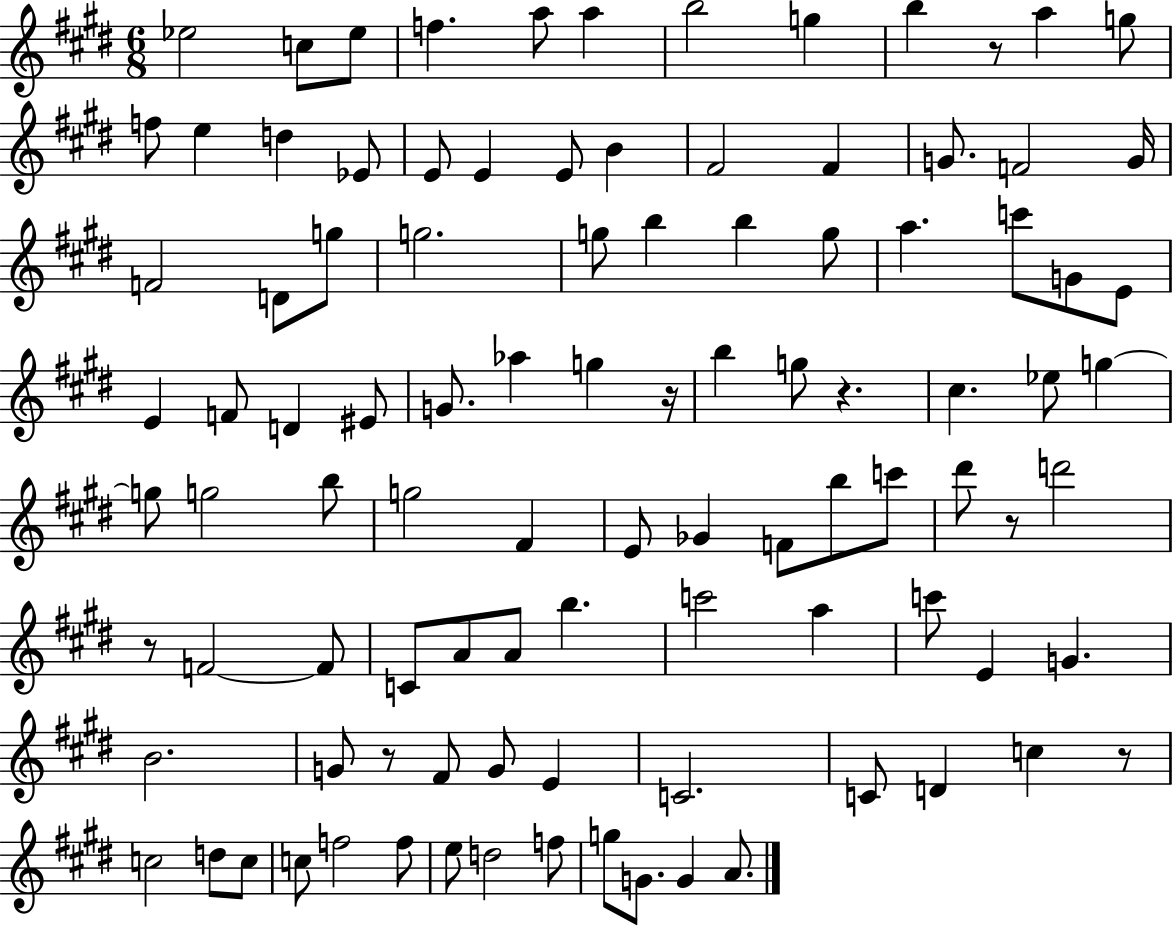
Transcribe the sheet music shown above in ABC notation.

X:1
T:
M:6/8
L:1/8
K:E
_e4 =c _e | =f3 a a2 | b4 =g2 | b2 z a2 =g |
=f e2 =d2 _E | E E2 E B2 | F4 F2 | =G3/2 =F4 =G/2 |
=F4 =D =g | =g6 | =g b2 b2 =g | a3 =c' =G E |
E2 =F =D2 ^E | =G3/2 _a2 =g2 z/2 | b2 =g z3 | c3 _e =g2- |
=g =g4 b | =g4 F2 | E _G2 =F b =c' | d' z =d'4 |
z =F4- =F | =C A A b3 | =c'4 a2 | =c' E2 =G3 |
B6 | =G z F =G E2 | =C6 | =C =D2 =c2 z |
=c4 =d =c | =c =f4 =f | e =d4 =f | =g =G3/2 =G2 A3/2 |]